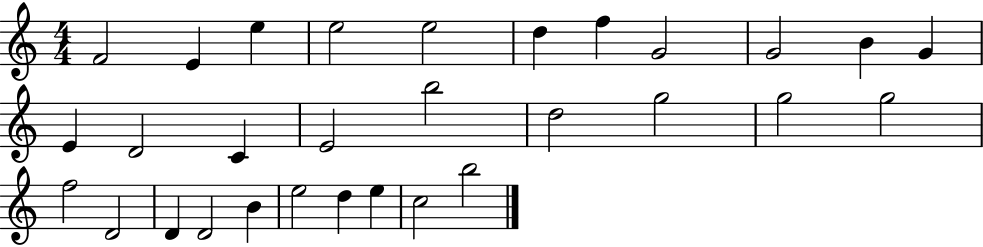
F4/h E4/q E5/q E5/h E5/h D5/q F5/q G4/h G4/h B4/q G4/q E4/q D4/h C4/q E4/h B5/h D5/h G5/h G5/h G5/h F5/h D4/h D4/q D4/h B4/q E5/h D5/q E5/q C5/h B5/h